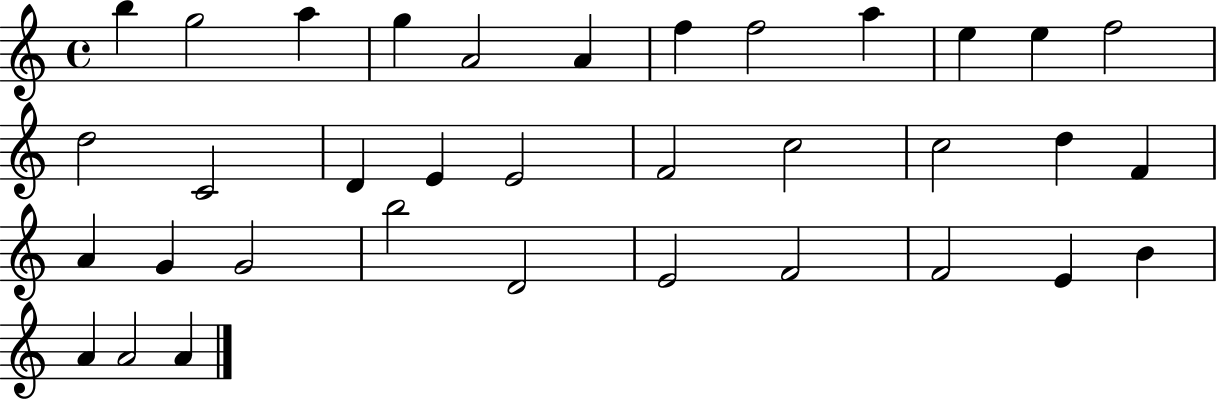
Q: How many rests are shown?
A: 0